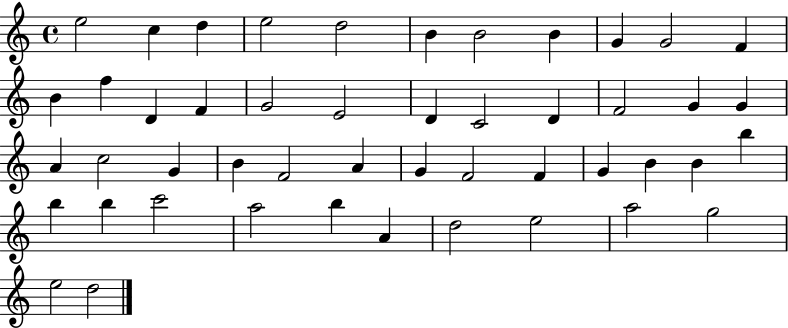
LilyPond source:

{
  \clef treble
  \time 4/4
  \defaultTimeSignature
  \key c \major
  e''2 c''4 d''4 | e''2 d''2 | b'4 b'2 b'4 | g'4 g'2 f'4 | \break b'4 f''4 d'4 f'4 | g'2 e'2 | d'4 c'2 d'4 | f'2 g'4 g'4 | \break a'4 c''2 g'4 | b'4 f'2 a'4 | g'4 f'2 f'4 | g'4 b'4 b'4 b''4 | \break b''4 b''4 c'''2 | a''2 b''4 a'4 | d''2 e''2 | a''2 g''2 | \break e''2 d''2 | \bar "|."
}